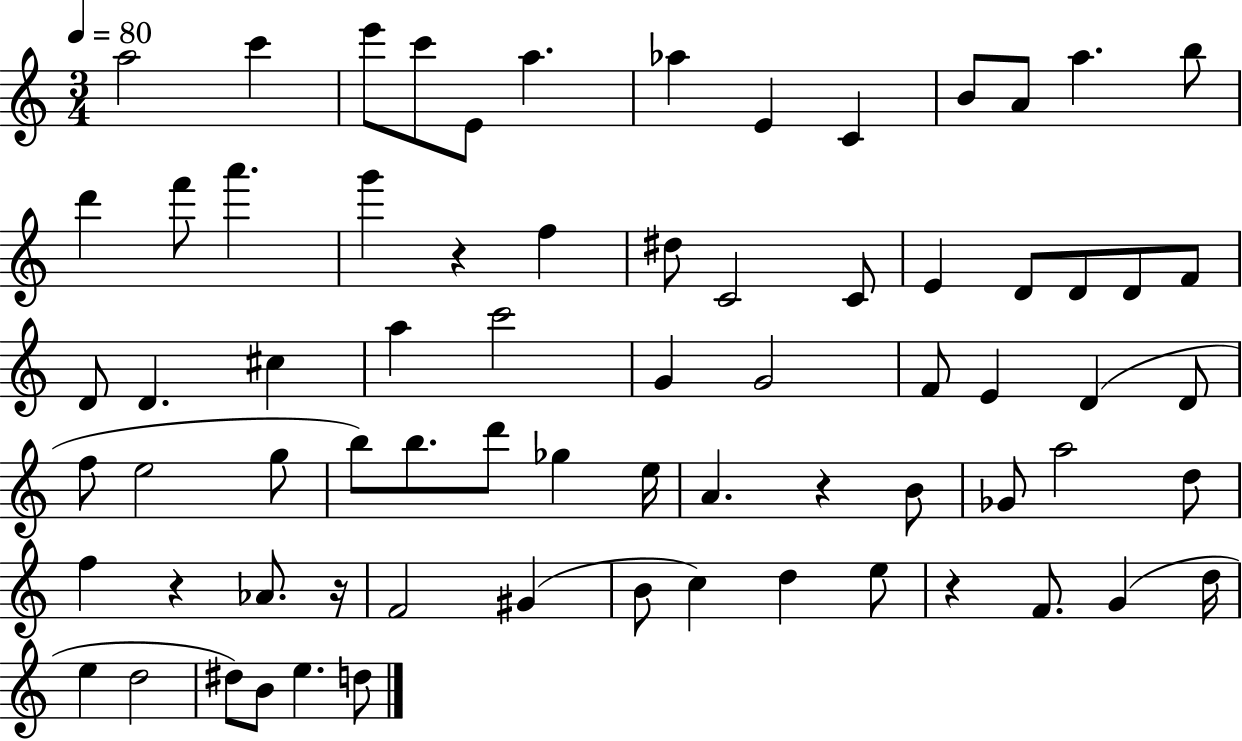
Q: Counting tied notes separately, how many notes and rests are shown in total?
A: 72